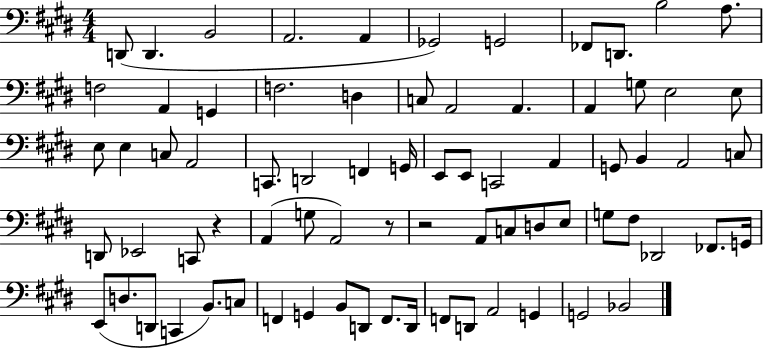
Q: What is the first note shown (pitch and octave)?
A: D2